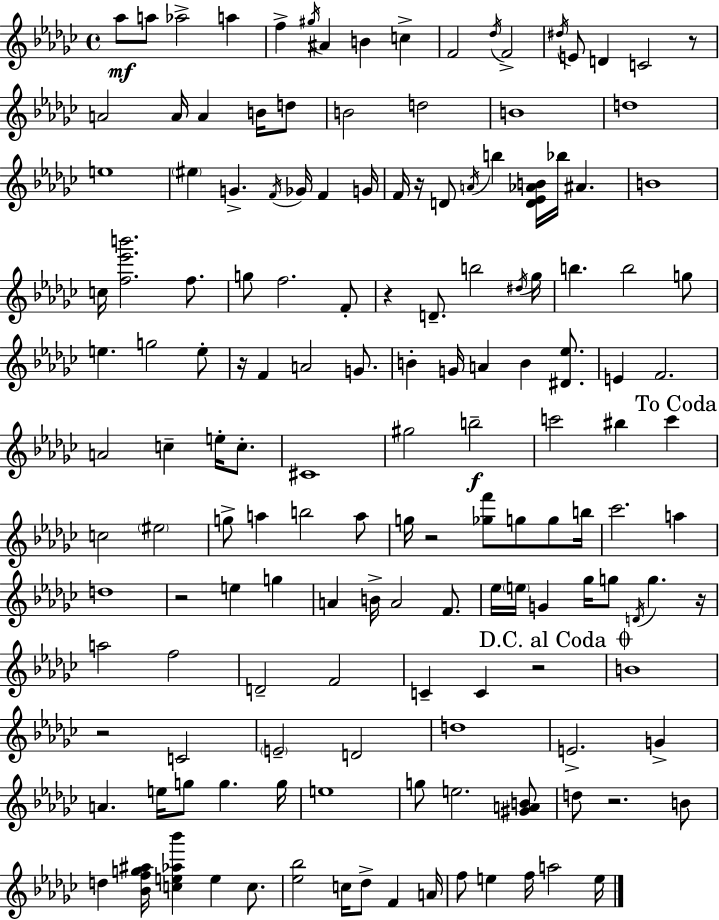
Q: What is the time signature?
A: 4/4